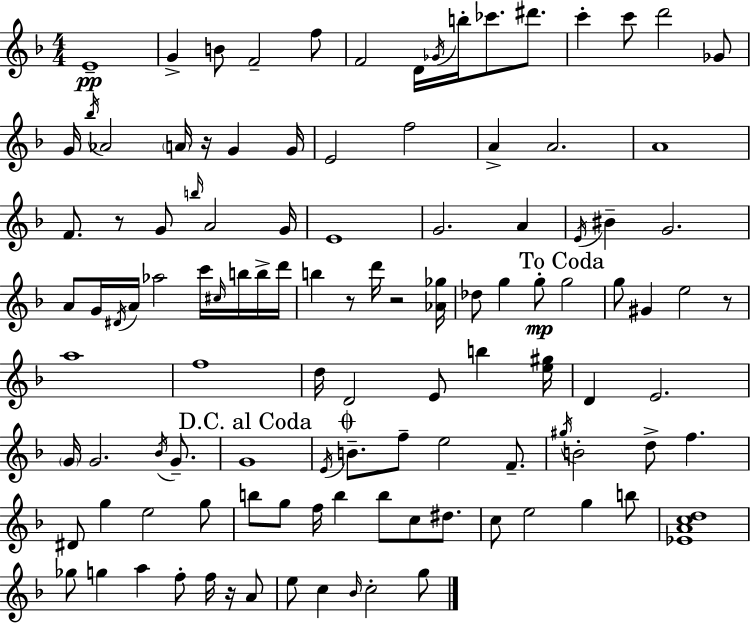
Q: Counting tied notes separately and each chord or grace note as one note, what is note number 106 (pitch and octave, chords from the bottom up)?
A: C5